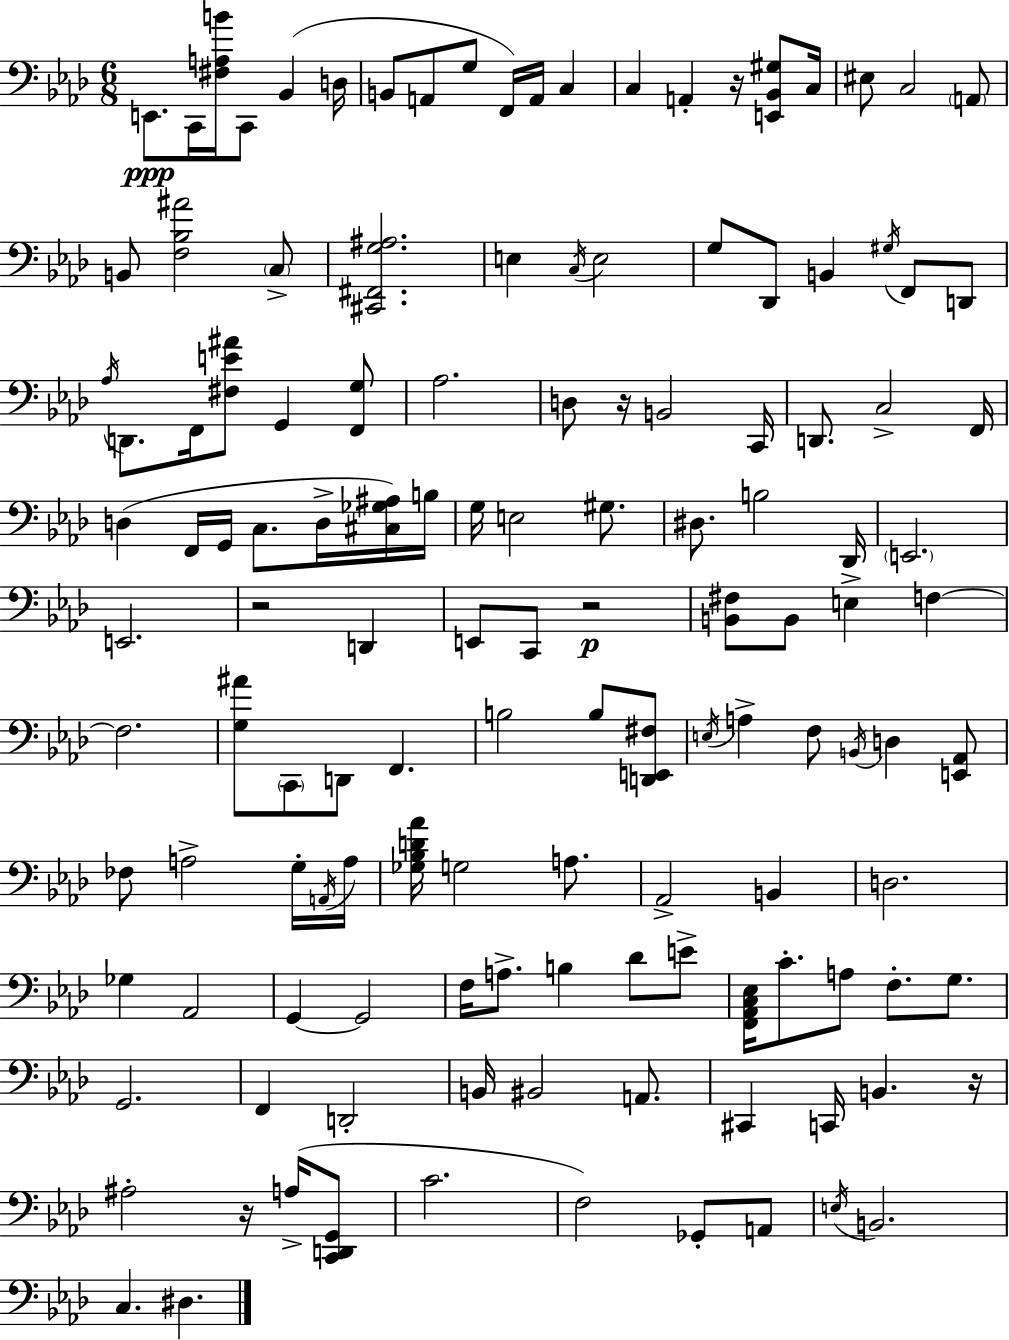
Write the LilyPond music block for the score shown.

{
  \clef bass
  \numericTimeSignature
  \time 6/8
  \key aes \major
  e,8.\ppp c,16 <fis a b'>16 c,8 bes,4( d16 | b,8 a,8 g8 f,16) a,16 c4 | c4 a,4-. r16 <e, bes, gis>8 c16 | eis8 c2 \parenthesize a,8 | \break b,8 <f bes ais'>2 \parenthesize c8-> | <cis, fis, g ais>2. | e4 \acciaccatura { c16 } e2 | g8 des,8 b,4 \acciaccatura { gis16 } f,8 d,8 | \break \acciaccatura { aes16 } d,8. f,16 <fis e' ais'>8 g,4 <f, g>8 | aes2. | d8 r16 b,2 c,16 | d,8. c2-> f,16 | \break d4( f,16 g,16 c8. d16-> <cis ges ais>16) b16 | g16 e2 gis8. | dis8. b2 des,16 | \parenthesize e,2. | \break e,2. | r2 d,4 | e,8 c,8 r2\p | <b, fis>8 b,8 e4-> f4~ | \break f2. | <g ais'>8 \parenthesize c,8 d,8 f,4. | b2 b8 <d, e, fis>8 | \acciaccatura { e16 } a4-> f8 \acciaccatura { b,16 } d4 <e, aes,>8 | \break fes8 a2-> g16-. \acciaccatura { a,16 } a16 | <ges bes d' aes'>16 g2 a8. | aes,2-> b,4 | d2. | \break ges4 aes,2 | g,4~ g,2 | f16 a8.-> b4 des'8 e'8-> | <f, aes, c ees>16 c'8.-. a8 f8.-. g8. | \break g,2. | f,4 d,2-. | b,16 bis,2 a,8. | cis,4 c,16 b,4. r16 | \break ais2-. r16 a16->( <c, d, g,>8 | c'2. | f2) ges,8-. a,8 | \acciaccatura { e16 } b,2. | \break c4. dis4. | \bar "|."
}